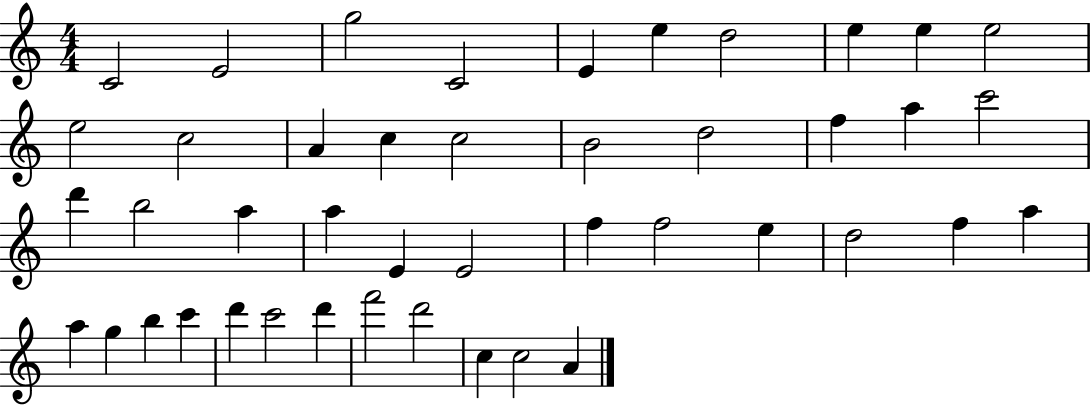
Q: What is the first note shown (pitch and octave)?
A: C4